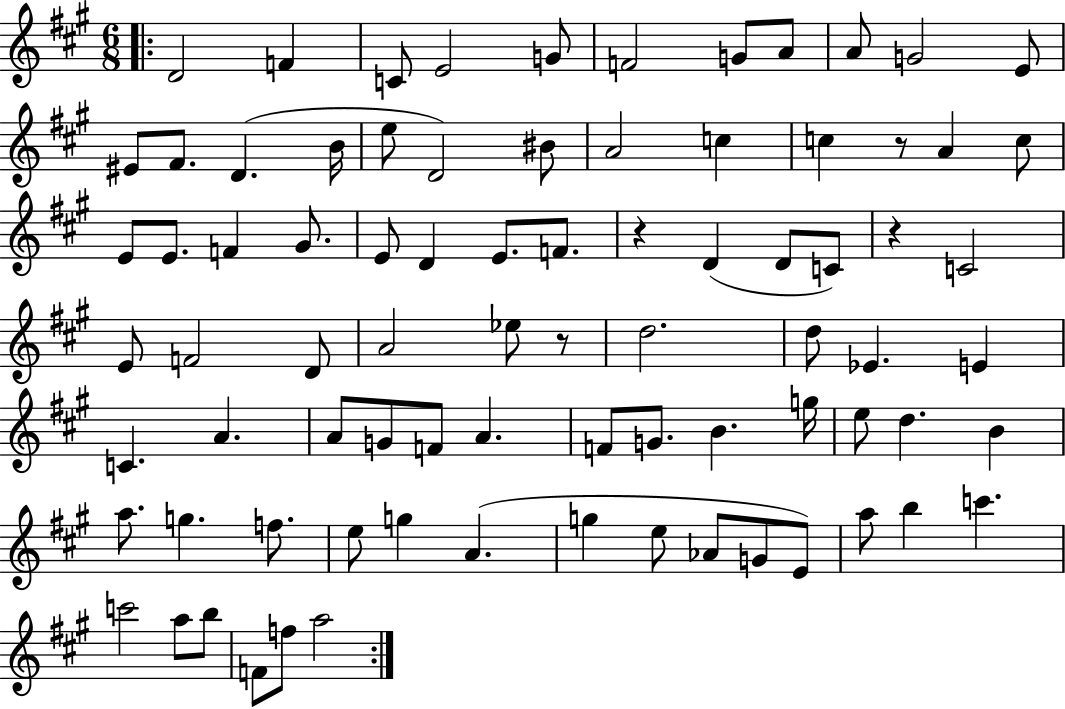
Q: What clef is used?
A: treble